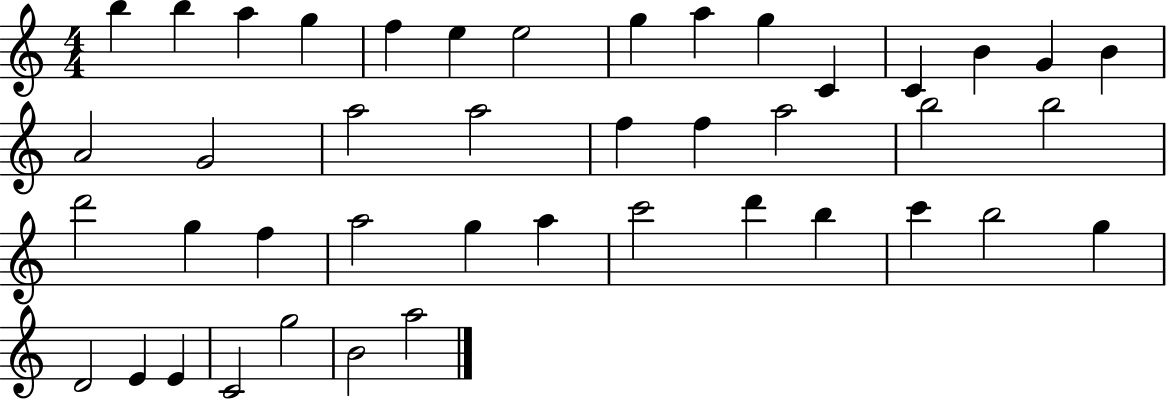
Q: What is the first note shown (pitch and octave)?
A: B5